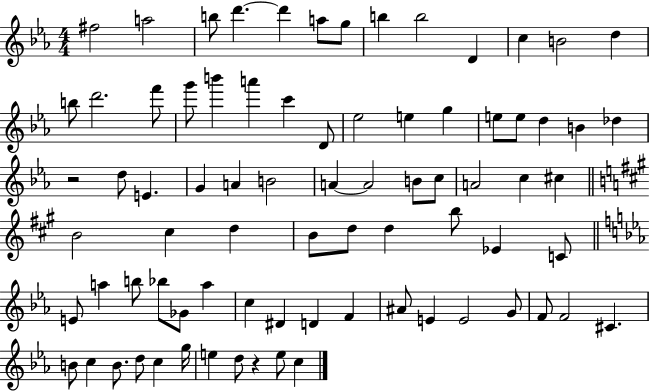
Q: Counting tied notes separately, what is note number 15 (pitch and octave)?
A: D6